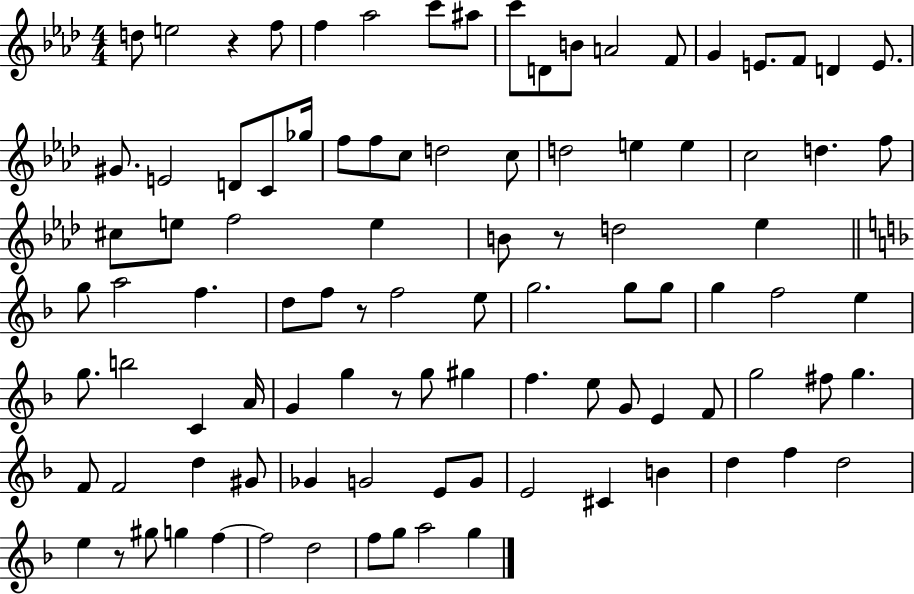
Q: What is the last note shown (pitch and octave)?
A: G5